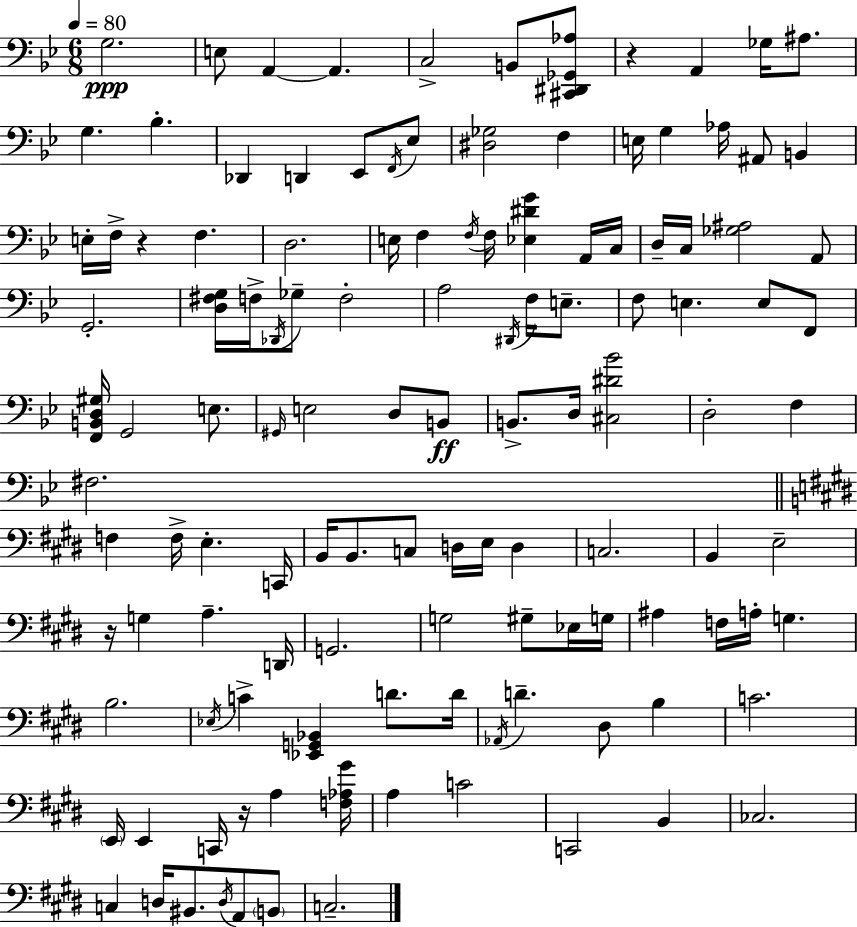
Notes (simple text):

G3/h. E3/e A2/q A2/q. C3/h B2/e [C#2,D#2,Gb2,Ab3]/e R/q A2/q Gb3/s A#3/e. G3/q. Bb3/q. Db2/q D2/q Eb2/e {F2/s} Eb3/e [D#3,Gb3]/h F3/q E3/s G3/q Ab3/s A#2/e B2/q E3/s F3/s R/q F3/q. D3/h. E3/s F3/q {F3/s} F3/s [Eb3,D#4,G4]/q A2/s C3/s D3/s C3/s [Gb3,A#3]/h A2/e G2/h. [D3,F#3,G3]/s F3/s {Db2/s} Gb3/e F3/h A3/h {D#2/s} F3/s E3/e. F3/e E3/q. E3/e F2/e [F2,B2,D3,G#3]/s G2/h E3/e. {G#2/s} E3/h D3/e B2/e B2/e. D3/s [C#3,D#4,Bb4]/h D3/h F3/q F#3/h. F3/q F3/s E3/q. C2/s B2/s B2/e. C3/e D3/s E3/s D3/q C3/h. B2/q E3/h R/s G3/q A3/q. D2/s G2/h. G3/h G#3/e Eb3/s G3/s A#3/q F3/s A3/s G3/q. B3/h. {Eb3/s} C4/q [Eb2,G2,Bb2]/q D4/e. D4/s {Ab2/s} D4/q. D#3/e B3/q C4/h. E2/s E2/q C2/s R/s A3/q [F3,Ab3,G#4]/s A3/q C4/h C2/h B2/q Cb3/h. C3/q D3/s B#2/e. {D3/s} A2/e B2/e C3/h.